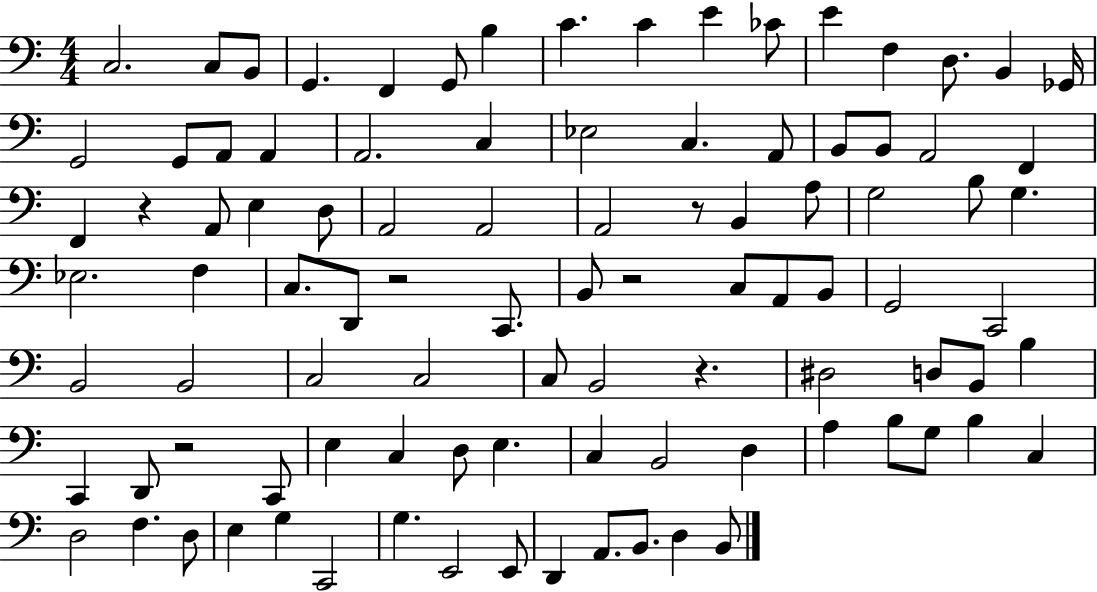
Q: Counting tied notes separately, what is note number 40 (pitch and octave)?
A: B3